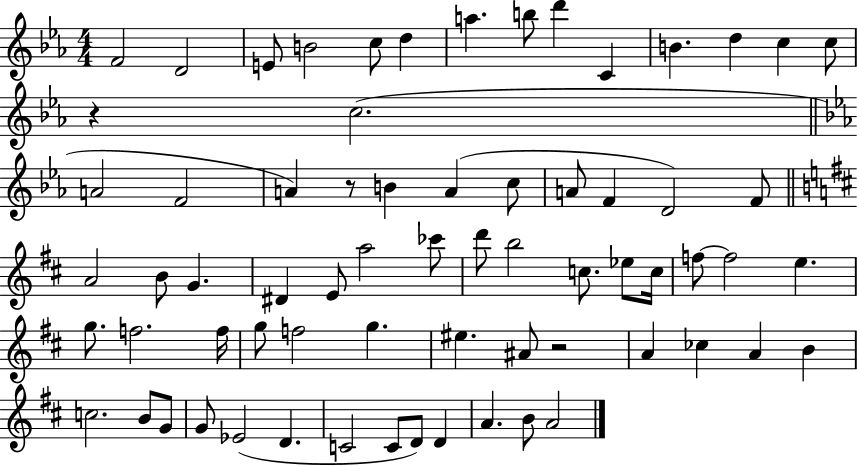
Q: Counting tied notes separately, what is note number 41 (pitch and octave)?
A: G5